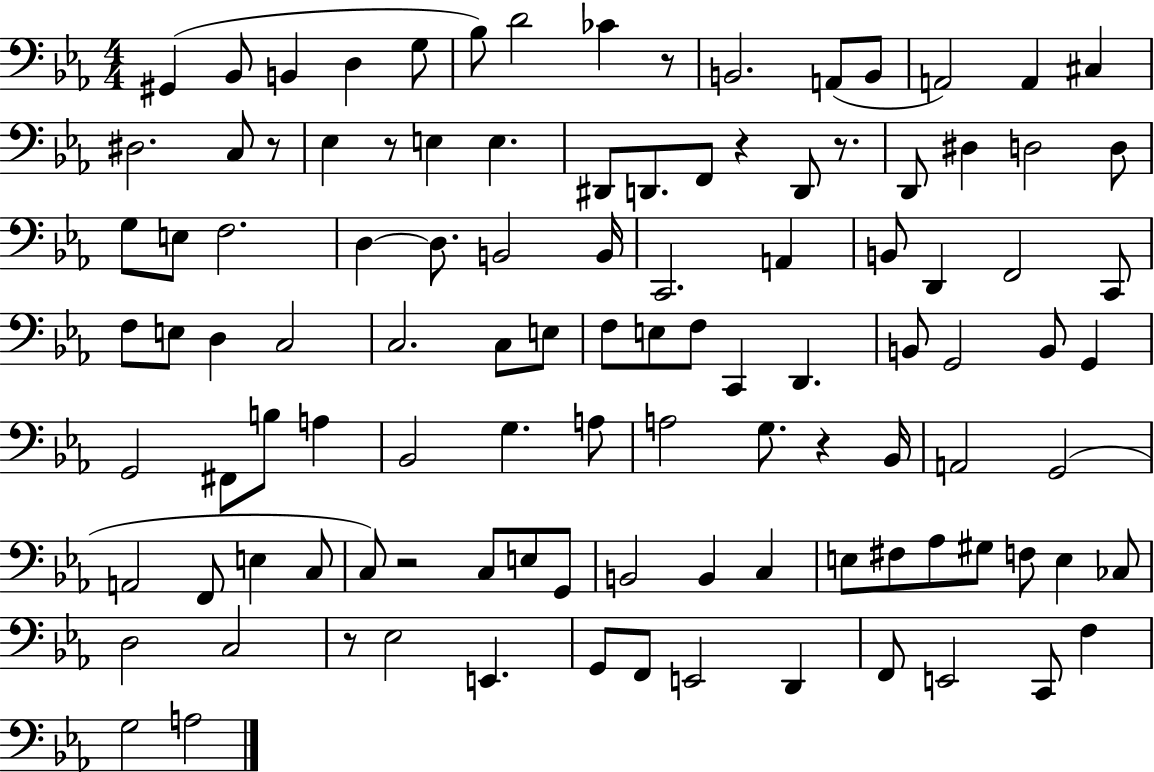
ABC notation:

X:1
T:
M:4/4
L:1/8
K:Eb clef=bass
(^G,,2 B,, =B,,2 D,2 =G, | B,) D4 _C2 z | =B,,6 (=A,, =B,, | =A,,4) =A,,2 ^C,2 |
^D,6 C, z | E,2 z =E,2 =E,3 | ^D,, =D,,3/2 F,, z2 =D,, z3/2 | D,, ^D,2 =D,4 =D, |
G, =E, F,6 | D,2- D,3/2 =B,,4 =B,,/2 | C,,6 =A,,2 | =B,, D,,2 F,,4 C,, |
F, =E, D,2 C,4 | C,6 C, =E, | F, =E, F, C,,2 D,,3 | =B,, G,,4 =B,, G,,2 |
G,,4 ^F,, =B, =A,2 | B,,4 G,3 =A, | =A,4 G,3/2 z2 B,,/2 | =A,,4 (G,,4 |
=A,,4 F,, =E,2 C, | C,) z4 C, =E, G,, | =B,,4 =B,,2 C,2 | =E, ^F, A, ^G, =F, =E,2 _C, |
D,4 C,4 | z E,4 =E,,3 | G,, F,, =E,,4 D,,2 | F,, =E,,4 C,, F,2 |
G,4 =A,4 |]